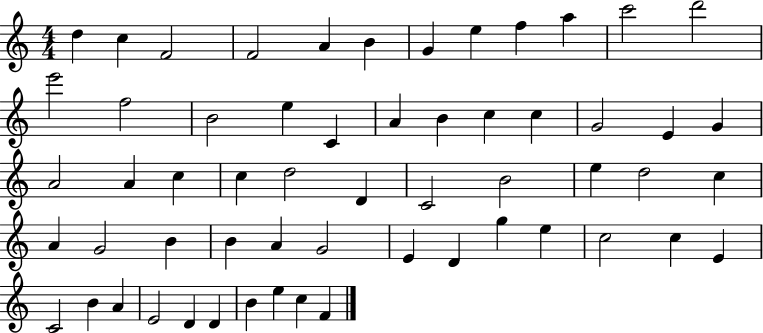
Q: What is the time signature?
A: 4/4